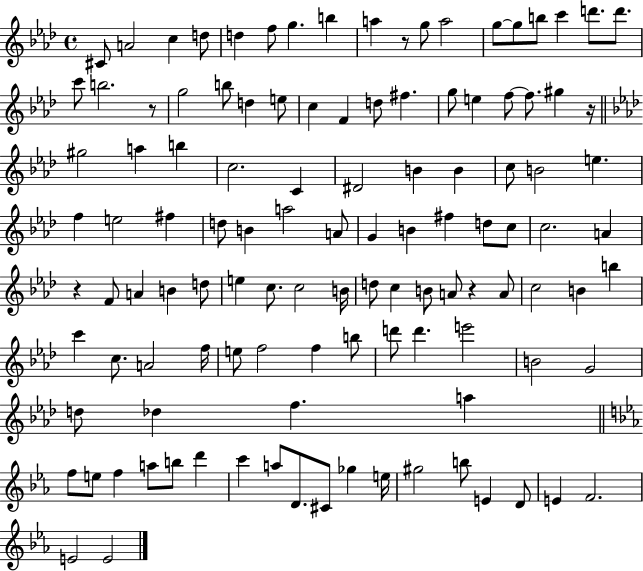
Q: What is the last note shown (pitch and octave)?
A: E4